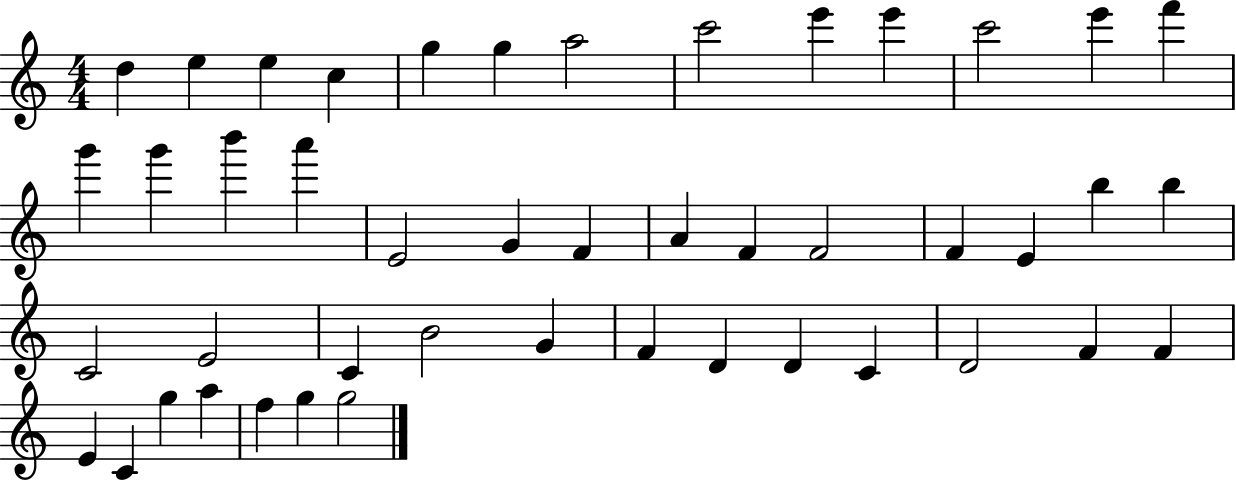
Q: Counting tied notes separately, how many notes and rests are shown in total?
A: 46